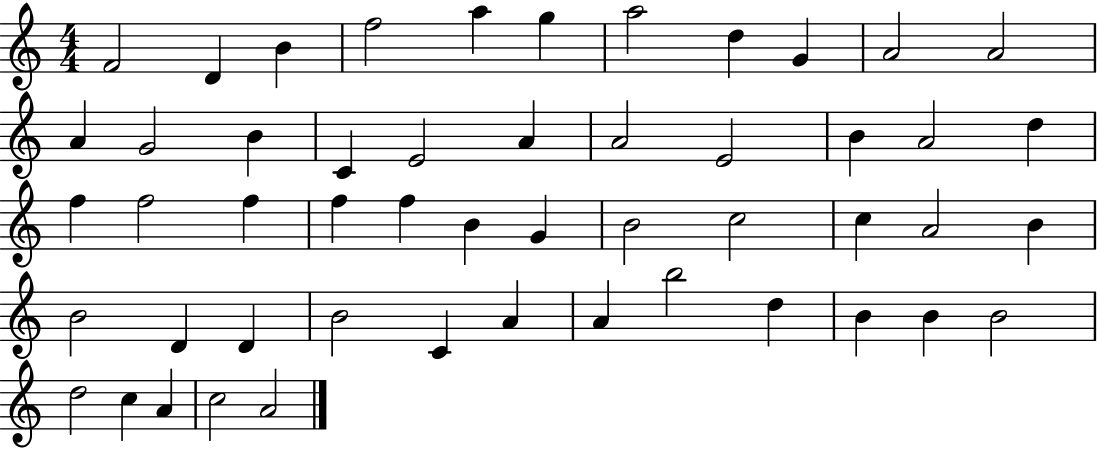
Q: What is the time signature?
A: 4/4